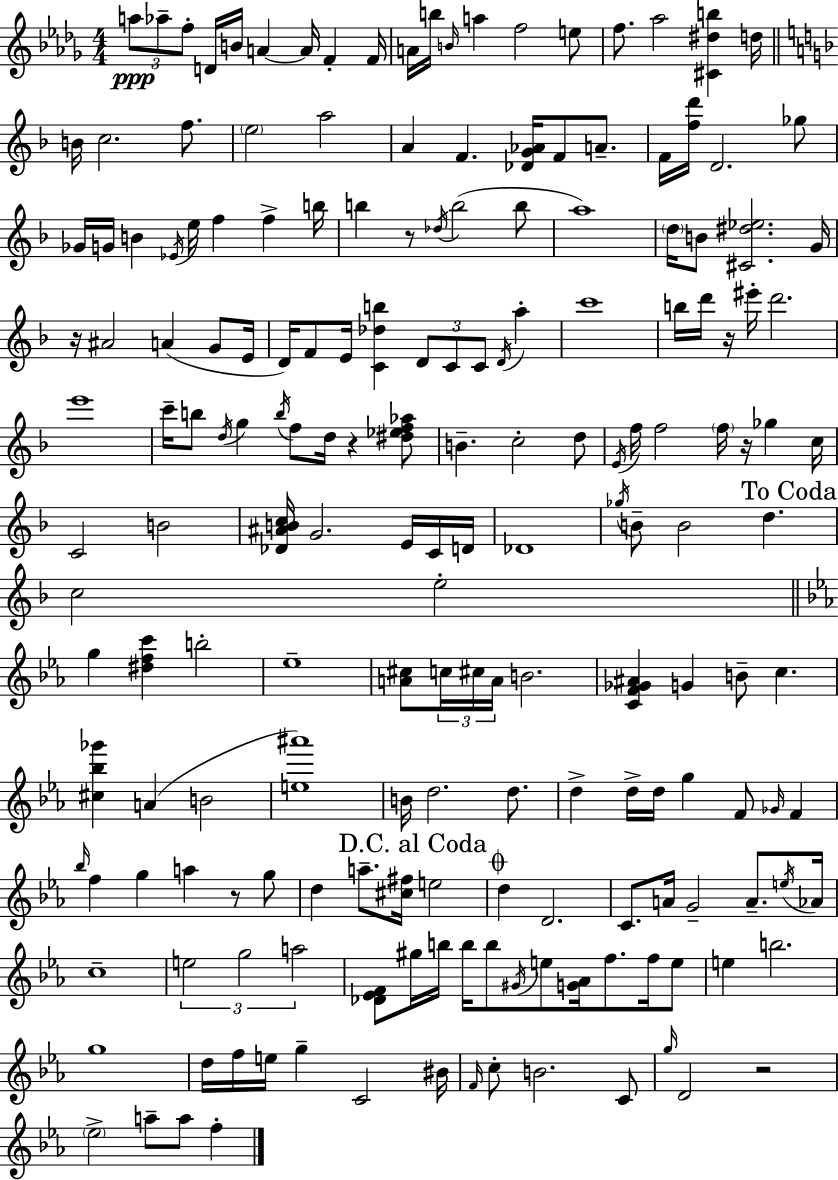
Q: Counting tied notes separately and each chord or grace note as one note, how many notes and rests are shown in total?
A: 185